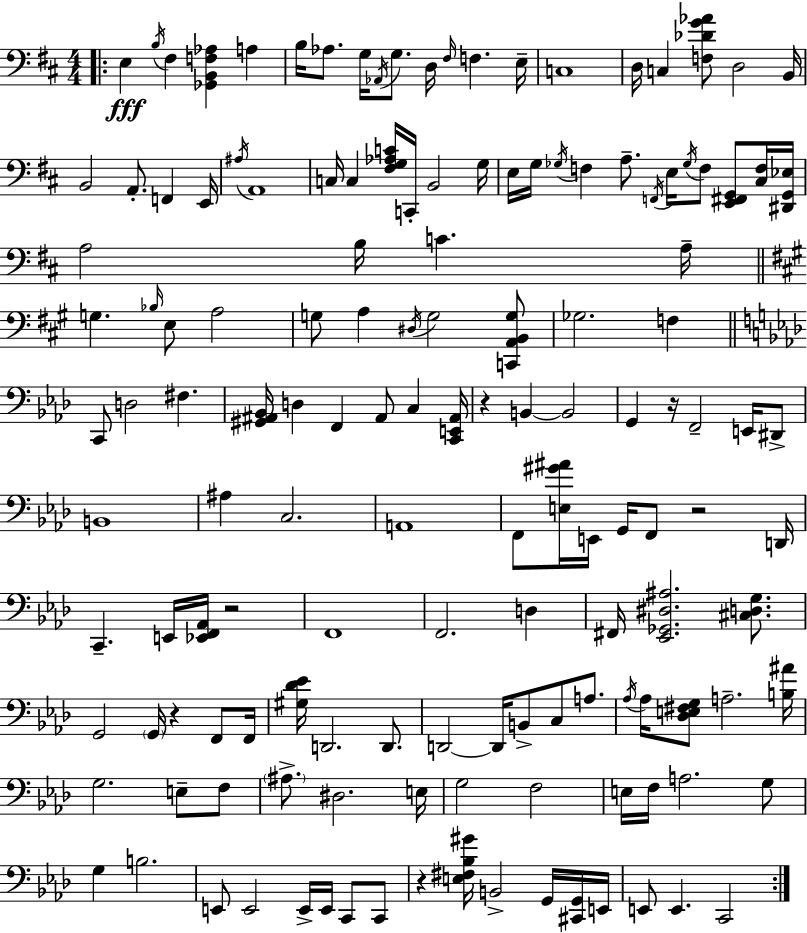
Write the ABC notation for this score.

X:1
T:
M:4/4
L:1/8
K:D clef=bass
|: !fff!E,2 {/B,/2} F,2 [_G,,B,,=F,_A,]2 =A,2 | B,/2 _A,3/2 G,/2 {/_A,,/2} G,3/2 D,/2 {F,/2} =F,3 !tenuto!E,/2 | =C,8 | D,/2 =C,2 [=F,_DG_A] =D,4 B,,/2 |
B,,4 .A,,3/2 =F,,2 E,,/2 | {/^A,/2} =A,,8 | =C,/2 =C,2 [F,G,_A,=C]/2 .=C,,/2 B,,4 G,/2 | E,/2 G,/2 {/_G,/2} =F,2 !tenuto!A,3/2 {/=F,,/2} E,/2 {/_G,/2} =F, [E,,^F,,=G,,] [C,=F,]/2 [^D,,=G,,_E,]/2 |
A,4 B,/2 =C3 !tenuto!A,/2 ||
K:A clef=bass
=G,3 {_B,/2} E, A,4 | =G, A,2 {/^D,/2} =G,4 [=C,,A,,B,,=G,] | _G,6 =F,2 ||
K:Ab clef=bass
C,, =D,4 ^F,3 | [^G,,^A,,B,,]/2 =D,2 F,,2 ^A,, C,2 [C,,=E,,^A,,]/2 | z2 =B,,2- =B,,4 | G,,2 z/2 !tenuto!F,,4 =E,,/2 !accent!^D,, |
=B,,8 | ^A,2 C,6 | =A,,8 | F,, [=E,^G^A]/2 =E,,/2 =G,,/2 F,, z4 =D,,/2 |
!tenuto!C,,3 =E,,/2 [_E,,F,,A,,]/2 z4 | F,,8 | F,,6 =D,2 | ^F,,/2 [E,,_G,,^D,^A,]6 [^C,=D,=G,]3/2 |
G,,4 G,,/2 z2 F,, F,,/2 | [^G,DE]/2 =D,,6 =D,,3/2 | =D,,4- =D,,/2 !accent!=B,, C, =A,3/2 | {/A,/2} A,/2 [D,=E,^F,G,] !tenuto!=A,6 [=B,^A]/2 |
G,6 !tenuto!=E, F, | !accent!^A,3/2 ^D,6 =E,/2 | G,4 F,4 | =E,/2 F,/2 =A,6 G, |
G,2 =B,6 | =E,, =E,,4 !accent!=E,,/2 =E,,/2 C,, C,, | z2 [=E,^F,B,^G]/2 !accent!=B,,4 =G,,/2 [^C,,=G,,]/2 =E,,/2 | =E,, =E,,3 C,,4 :|